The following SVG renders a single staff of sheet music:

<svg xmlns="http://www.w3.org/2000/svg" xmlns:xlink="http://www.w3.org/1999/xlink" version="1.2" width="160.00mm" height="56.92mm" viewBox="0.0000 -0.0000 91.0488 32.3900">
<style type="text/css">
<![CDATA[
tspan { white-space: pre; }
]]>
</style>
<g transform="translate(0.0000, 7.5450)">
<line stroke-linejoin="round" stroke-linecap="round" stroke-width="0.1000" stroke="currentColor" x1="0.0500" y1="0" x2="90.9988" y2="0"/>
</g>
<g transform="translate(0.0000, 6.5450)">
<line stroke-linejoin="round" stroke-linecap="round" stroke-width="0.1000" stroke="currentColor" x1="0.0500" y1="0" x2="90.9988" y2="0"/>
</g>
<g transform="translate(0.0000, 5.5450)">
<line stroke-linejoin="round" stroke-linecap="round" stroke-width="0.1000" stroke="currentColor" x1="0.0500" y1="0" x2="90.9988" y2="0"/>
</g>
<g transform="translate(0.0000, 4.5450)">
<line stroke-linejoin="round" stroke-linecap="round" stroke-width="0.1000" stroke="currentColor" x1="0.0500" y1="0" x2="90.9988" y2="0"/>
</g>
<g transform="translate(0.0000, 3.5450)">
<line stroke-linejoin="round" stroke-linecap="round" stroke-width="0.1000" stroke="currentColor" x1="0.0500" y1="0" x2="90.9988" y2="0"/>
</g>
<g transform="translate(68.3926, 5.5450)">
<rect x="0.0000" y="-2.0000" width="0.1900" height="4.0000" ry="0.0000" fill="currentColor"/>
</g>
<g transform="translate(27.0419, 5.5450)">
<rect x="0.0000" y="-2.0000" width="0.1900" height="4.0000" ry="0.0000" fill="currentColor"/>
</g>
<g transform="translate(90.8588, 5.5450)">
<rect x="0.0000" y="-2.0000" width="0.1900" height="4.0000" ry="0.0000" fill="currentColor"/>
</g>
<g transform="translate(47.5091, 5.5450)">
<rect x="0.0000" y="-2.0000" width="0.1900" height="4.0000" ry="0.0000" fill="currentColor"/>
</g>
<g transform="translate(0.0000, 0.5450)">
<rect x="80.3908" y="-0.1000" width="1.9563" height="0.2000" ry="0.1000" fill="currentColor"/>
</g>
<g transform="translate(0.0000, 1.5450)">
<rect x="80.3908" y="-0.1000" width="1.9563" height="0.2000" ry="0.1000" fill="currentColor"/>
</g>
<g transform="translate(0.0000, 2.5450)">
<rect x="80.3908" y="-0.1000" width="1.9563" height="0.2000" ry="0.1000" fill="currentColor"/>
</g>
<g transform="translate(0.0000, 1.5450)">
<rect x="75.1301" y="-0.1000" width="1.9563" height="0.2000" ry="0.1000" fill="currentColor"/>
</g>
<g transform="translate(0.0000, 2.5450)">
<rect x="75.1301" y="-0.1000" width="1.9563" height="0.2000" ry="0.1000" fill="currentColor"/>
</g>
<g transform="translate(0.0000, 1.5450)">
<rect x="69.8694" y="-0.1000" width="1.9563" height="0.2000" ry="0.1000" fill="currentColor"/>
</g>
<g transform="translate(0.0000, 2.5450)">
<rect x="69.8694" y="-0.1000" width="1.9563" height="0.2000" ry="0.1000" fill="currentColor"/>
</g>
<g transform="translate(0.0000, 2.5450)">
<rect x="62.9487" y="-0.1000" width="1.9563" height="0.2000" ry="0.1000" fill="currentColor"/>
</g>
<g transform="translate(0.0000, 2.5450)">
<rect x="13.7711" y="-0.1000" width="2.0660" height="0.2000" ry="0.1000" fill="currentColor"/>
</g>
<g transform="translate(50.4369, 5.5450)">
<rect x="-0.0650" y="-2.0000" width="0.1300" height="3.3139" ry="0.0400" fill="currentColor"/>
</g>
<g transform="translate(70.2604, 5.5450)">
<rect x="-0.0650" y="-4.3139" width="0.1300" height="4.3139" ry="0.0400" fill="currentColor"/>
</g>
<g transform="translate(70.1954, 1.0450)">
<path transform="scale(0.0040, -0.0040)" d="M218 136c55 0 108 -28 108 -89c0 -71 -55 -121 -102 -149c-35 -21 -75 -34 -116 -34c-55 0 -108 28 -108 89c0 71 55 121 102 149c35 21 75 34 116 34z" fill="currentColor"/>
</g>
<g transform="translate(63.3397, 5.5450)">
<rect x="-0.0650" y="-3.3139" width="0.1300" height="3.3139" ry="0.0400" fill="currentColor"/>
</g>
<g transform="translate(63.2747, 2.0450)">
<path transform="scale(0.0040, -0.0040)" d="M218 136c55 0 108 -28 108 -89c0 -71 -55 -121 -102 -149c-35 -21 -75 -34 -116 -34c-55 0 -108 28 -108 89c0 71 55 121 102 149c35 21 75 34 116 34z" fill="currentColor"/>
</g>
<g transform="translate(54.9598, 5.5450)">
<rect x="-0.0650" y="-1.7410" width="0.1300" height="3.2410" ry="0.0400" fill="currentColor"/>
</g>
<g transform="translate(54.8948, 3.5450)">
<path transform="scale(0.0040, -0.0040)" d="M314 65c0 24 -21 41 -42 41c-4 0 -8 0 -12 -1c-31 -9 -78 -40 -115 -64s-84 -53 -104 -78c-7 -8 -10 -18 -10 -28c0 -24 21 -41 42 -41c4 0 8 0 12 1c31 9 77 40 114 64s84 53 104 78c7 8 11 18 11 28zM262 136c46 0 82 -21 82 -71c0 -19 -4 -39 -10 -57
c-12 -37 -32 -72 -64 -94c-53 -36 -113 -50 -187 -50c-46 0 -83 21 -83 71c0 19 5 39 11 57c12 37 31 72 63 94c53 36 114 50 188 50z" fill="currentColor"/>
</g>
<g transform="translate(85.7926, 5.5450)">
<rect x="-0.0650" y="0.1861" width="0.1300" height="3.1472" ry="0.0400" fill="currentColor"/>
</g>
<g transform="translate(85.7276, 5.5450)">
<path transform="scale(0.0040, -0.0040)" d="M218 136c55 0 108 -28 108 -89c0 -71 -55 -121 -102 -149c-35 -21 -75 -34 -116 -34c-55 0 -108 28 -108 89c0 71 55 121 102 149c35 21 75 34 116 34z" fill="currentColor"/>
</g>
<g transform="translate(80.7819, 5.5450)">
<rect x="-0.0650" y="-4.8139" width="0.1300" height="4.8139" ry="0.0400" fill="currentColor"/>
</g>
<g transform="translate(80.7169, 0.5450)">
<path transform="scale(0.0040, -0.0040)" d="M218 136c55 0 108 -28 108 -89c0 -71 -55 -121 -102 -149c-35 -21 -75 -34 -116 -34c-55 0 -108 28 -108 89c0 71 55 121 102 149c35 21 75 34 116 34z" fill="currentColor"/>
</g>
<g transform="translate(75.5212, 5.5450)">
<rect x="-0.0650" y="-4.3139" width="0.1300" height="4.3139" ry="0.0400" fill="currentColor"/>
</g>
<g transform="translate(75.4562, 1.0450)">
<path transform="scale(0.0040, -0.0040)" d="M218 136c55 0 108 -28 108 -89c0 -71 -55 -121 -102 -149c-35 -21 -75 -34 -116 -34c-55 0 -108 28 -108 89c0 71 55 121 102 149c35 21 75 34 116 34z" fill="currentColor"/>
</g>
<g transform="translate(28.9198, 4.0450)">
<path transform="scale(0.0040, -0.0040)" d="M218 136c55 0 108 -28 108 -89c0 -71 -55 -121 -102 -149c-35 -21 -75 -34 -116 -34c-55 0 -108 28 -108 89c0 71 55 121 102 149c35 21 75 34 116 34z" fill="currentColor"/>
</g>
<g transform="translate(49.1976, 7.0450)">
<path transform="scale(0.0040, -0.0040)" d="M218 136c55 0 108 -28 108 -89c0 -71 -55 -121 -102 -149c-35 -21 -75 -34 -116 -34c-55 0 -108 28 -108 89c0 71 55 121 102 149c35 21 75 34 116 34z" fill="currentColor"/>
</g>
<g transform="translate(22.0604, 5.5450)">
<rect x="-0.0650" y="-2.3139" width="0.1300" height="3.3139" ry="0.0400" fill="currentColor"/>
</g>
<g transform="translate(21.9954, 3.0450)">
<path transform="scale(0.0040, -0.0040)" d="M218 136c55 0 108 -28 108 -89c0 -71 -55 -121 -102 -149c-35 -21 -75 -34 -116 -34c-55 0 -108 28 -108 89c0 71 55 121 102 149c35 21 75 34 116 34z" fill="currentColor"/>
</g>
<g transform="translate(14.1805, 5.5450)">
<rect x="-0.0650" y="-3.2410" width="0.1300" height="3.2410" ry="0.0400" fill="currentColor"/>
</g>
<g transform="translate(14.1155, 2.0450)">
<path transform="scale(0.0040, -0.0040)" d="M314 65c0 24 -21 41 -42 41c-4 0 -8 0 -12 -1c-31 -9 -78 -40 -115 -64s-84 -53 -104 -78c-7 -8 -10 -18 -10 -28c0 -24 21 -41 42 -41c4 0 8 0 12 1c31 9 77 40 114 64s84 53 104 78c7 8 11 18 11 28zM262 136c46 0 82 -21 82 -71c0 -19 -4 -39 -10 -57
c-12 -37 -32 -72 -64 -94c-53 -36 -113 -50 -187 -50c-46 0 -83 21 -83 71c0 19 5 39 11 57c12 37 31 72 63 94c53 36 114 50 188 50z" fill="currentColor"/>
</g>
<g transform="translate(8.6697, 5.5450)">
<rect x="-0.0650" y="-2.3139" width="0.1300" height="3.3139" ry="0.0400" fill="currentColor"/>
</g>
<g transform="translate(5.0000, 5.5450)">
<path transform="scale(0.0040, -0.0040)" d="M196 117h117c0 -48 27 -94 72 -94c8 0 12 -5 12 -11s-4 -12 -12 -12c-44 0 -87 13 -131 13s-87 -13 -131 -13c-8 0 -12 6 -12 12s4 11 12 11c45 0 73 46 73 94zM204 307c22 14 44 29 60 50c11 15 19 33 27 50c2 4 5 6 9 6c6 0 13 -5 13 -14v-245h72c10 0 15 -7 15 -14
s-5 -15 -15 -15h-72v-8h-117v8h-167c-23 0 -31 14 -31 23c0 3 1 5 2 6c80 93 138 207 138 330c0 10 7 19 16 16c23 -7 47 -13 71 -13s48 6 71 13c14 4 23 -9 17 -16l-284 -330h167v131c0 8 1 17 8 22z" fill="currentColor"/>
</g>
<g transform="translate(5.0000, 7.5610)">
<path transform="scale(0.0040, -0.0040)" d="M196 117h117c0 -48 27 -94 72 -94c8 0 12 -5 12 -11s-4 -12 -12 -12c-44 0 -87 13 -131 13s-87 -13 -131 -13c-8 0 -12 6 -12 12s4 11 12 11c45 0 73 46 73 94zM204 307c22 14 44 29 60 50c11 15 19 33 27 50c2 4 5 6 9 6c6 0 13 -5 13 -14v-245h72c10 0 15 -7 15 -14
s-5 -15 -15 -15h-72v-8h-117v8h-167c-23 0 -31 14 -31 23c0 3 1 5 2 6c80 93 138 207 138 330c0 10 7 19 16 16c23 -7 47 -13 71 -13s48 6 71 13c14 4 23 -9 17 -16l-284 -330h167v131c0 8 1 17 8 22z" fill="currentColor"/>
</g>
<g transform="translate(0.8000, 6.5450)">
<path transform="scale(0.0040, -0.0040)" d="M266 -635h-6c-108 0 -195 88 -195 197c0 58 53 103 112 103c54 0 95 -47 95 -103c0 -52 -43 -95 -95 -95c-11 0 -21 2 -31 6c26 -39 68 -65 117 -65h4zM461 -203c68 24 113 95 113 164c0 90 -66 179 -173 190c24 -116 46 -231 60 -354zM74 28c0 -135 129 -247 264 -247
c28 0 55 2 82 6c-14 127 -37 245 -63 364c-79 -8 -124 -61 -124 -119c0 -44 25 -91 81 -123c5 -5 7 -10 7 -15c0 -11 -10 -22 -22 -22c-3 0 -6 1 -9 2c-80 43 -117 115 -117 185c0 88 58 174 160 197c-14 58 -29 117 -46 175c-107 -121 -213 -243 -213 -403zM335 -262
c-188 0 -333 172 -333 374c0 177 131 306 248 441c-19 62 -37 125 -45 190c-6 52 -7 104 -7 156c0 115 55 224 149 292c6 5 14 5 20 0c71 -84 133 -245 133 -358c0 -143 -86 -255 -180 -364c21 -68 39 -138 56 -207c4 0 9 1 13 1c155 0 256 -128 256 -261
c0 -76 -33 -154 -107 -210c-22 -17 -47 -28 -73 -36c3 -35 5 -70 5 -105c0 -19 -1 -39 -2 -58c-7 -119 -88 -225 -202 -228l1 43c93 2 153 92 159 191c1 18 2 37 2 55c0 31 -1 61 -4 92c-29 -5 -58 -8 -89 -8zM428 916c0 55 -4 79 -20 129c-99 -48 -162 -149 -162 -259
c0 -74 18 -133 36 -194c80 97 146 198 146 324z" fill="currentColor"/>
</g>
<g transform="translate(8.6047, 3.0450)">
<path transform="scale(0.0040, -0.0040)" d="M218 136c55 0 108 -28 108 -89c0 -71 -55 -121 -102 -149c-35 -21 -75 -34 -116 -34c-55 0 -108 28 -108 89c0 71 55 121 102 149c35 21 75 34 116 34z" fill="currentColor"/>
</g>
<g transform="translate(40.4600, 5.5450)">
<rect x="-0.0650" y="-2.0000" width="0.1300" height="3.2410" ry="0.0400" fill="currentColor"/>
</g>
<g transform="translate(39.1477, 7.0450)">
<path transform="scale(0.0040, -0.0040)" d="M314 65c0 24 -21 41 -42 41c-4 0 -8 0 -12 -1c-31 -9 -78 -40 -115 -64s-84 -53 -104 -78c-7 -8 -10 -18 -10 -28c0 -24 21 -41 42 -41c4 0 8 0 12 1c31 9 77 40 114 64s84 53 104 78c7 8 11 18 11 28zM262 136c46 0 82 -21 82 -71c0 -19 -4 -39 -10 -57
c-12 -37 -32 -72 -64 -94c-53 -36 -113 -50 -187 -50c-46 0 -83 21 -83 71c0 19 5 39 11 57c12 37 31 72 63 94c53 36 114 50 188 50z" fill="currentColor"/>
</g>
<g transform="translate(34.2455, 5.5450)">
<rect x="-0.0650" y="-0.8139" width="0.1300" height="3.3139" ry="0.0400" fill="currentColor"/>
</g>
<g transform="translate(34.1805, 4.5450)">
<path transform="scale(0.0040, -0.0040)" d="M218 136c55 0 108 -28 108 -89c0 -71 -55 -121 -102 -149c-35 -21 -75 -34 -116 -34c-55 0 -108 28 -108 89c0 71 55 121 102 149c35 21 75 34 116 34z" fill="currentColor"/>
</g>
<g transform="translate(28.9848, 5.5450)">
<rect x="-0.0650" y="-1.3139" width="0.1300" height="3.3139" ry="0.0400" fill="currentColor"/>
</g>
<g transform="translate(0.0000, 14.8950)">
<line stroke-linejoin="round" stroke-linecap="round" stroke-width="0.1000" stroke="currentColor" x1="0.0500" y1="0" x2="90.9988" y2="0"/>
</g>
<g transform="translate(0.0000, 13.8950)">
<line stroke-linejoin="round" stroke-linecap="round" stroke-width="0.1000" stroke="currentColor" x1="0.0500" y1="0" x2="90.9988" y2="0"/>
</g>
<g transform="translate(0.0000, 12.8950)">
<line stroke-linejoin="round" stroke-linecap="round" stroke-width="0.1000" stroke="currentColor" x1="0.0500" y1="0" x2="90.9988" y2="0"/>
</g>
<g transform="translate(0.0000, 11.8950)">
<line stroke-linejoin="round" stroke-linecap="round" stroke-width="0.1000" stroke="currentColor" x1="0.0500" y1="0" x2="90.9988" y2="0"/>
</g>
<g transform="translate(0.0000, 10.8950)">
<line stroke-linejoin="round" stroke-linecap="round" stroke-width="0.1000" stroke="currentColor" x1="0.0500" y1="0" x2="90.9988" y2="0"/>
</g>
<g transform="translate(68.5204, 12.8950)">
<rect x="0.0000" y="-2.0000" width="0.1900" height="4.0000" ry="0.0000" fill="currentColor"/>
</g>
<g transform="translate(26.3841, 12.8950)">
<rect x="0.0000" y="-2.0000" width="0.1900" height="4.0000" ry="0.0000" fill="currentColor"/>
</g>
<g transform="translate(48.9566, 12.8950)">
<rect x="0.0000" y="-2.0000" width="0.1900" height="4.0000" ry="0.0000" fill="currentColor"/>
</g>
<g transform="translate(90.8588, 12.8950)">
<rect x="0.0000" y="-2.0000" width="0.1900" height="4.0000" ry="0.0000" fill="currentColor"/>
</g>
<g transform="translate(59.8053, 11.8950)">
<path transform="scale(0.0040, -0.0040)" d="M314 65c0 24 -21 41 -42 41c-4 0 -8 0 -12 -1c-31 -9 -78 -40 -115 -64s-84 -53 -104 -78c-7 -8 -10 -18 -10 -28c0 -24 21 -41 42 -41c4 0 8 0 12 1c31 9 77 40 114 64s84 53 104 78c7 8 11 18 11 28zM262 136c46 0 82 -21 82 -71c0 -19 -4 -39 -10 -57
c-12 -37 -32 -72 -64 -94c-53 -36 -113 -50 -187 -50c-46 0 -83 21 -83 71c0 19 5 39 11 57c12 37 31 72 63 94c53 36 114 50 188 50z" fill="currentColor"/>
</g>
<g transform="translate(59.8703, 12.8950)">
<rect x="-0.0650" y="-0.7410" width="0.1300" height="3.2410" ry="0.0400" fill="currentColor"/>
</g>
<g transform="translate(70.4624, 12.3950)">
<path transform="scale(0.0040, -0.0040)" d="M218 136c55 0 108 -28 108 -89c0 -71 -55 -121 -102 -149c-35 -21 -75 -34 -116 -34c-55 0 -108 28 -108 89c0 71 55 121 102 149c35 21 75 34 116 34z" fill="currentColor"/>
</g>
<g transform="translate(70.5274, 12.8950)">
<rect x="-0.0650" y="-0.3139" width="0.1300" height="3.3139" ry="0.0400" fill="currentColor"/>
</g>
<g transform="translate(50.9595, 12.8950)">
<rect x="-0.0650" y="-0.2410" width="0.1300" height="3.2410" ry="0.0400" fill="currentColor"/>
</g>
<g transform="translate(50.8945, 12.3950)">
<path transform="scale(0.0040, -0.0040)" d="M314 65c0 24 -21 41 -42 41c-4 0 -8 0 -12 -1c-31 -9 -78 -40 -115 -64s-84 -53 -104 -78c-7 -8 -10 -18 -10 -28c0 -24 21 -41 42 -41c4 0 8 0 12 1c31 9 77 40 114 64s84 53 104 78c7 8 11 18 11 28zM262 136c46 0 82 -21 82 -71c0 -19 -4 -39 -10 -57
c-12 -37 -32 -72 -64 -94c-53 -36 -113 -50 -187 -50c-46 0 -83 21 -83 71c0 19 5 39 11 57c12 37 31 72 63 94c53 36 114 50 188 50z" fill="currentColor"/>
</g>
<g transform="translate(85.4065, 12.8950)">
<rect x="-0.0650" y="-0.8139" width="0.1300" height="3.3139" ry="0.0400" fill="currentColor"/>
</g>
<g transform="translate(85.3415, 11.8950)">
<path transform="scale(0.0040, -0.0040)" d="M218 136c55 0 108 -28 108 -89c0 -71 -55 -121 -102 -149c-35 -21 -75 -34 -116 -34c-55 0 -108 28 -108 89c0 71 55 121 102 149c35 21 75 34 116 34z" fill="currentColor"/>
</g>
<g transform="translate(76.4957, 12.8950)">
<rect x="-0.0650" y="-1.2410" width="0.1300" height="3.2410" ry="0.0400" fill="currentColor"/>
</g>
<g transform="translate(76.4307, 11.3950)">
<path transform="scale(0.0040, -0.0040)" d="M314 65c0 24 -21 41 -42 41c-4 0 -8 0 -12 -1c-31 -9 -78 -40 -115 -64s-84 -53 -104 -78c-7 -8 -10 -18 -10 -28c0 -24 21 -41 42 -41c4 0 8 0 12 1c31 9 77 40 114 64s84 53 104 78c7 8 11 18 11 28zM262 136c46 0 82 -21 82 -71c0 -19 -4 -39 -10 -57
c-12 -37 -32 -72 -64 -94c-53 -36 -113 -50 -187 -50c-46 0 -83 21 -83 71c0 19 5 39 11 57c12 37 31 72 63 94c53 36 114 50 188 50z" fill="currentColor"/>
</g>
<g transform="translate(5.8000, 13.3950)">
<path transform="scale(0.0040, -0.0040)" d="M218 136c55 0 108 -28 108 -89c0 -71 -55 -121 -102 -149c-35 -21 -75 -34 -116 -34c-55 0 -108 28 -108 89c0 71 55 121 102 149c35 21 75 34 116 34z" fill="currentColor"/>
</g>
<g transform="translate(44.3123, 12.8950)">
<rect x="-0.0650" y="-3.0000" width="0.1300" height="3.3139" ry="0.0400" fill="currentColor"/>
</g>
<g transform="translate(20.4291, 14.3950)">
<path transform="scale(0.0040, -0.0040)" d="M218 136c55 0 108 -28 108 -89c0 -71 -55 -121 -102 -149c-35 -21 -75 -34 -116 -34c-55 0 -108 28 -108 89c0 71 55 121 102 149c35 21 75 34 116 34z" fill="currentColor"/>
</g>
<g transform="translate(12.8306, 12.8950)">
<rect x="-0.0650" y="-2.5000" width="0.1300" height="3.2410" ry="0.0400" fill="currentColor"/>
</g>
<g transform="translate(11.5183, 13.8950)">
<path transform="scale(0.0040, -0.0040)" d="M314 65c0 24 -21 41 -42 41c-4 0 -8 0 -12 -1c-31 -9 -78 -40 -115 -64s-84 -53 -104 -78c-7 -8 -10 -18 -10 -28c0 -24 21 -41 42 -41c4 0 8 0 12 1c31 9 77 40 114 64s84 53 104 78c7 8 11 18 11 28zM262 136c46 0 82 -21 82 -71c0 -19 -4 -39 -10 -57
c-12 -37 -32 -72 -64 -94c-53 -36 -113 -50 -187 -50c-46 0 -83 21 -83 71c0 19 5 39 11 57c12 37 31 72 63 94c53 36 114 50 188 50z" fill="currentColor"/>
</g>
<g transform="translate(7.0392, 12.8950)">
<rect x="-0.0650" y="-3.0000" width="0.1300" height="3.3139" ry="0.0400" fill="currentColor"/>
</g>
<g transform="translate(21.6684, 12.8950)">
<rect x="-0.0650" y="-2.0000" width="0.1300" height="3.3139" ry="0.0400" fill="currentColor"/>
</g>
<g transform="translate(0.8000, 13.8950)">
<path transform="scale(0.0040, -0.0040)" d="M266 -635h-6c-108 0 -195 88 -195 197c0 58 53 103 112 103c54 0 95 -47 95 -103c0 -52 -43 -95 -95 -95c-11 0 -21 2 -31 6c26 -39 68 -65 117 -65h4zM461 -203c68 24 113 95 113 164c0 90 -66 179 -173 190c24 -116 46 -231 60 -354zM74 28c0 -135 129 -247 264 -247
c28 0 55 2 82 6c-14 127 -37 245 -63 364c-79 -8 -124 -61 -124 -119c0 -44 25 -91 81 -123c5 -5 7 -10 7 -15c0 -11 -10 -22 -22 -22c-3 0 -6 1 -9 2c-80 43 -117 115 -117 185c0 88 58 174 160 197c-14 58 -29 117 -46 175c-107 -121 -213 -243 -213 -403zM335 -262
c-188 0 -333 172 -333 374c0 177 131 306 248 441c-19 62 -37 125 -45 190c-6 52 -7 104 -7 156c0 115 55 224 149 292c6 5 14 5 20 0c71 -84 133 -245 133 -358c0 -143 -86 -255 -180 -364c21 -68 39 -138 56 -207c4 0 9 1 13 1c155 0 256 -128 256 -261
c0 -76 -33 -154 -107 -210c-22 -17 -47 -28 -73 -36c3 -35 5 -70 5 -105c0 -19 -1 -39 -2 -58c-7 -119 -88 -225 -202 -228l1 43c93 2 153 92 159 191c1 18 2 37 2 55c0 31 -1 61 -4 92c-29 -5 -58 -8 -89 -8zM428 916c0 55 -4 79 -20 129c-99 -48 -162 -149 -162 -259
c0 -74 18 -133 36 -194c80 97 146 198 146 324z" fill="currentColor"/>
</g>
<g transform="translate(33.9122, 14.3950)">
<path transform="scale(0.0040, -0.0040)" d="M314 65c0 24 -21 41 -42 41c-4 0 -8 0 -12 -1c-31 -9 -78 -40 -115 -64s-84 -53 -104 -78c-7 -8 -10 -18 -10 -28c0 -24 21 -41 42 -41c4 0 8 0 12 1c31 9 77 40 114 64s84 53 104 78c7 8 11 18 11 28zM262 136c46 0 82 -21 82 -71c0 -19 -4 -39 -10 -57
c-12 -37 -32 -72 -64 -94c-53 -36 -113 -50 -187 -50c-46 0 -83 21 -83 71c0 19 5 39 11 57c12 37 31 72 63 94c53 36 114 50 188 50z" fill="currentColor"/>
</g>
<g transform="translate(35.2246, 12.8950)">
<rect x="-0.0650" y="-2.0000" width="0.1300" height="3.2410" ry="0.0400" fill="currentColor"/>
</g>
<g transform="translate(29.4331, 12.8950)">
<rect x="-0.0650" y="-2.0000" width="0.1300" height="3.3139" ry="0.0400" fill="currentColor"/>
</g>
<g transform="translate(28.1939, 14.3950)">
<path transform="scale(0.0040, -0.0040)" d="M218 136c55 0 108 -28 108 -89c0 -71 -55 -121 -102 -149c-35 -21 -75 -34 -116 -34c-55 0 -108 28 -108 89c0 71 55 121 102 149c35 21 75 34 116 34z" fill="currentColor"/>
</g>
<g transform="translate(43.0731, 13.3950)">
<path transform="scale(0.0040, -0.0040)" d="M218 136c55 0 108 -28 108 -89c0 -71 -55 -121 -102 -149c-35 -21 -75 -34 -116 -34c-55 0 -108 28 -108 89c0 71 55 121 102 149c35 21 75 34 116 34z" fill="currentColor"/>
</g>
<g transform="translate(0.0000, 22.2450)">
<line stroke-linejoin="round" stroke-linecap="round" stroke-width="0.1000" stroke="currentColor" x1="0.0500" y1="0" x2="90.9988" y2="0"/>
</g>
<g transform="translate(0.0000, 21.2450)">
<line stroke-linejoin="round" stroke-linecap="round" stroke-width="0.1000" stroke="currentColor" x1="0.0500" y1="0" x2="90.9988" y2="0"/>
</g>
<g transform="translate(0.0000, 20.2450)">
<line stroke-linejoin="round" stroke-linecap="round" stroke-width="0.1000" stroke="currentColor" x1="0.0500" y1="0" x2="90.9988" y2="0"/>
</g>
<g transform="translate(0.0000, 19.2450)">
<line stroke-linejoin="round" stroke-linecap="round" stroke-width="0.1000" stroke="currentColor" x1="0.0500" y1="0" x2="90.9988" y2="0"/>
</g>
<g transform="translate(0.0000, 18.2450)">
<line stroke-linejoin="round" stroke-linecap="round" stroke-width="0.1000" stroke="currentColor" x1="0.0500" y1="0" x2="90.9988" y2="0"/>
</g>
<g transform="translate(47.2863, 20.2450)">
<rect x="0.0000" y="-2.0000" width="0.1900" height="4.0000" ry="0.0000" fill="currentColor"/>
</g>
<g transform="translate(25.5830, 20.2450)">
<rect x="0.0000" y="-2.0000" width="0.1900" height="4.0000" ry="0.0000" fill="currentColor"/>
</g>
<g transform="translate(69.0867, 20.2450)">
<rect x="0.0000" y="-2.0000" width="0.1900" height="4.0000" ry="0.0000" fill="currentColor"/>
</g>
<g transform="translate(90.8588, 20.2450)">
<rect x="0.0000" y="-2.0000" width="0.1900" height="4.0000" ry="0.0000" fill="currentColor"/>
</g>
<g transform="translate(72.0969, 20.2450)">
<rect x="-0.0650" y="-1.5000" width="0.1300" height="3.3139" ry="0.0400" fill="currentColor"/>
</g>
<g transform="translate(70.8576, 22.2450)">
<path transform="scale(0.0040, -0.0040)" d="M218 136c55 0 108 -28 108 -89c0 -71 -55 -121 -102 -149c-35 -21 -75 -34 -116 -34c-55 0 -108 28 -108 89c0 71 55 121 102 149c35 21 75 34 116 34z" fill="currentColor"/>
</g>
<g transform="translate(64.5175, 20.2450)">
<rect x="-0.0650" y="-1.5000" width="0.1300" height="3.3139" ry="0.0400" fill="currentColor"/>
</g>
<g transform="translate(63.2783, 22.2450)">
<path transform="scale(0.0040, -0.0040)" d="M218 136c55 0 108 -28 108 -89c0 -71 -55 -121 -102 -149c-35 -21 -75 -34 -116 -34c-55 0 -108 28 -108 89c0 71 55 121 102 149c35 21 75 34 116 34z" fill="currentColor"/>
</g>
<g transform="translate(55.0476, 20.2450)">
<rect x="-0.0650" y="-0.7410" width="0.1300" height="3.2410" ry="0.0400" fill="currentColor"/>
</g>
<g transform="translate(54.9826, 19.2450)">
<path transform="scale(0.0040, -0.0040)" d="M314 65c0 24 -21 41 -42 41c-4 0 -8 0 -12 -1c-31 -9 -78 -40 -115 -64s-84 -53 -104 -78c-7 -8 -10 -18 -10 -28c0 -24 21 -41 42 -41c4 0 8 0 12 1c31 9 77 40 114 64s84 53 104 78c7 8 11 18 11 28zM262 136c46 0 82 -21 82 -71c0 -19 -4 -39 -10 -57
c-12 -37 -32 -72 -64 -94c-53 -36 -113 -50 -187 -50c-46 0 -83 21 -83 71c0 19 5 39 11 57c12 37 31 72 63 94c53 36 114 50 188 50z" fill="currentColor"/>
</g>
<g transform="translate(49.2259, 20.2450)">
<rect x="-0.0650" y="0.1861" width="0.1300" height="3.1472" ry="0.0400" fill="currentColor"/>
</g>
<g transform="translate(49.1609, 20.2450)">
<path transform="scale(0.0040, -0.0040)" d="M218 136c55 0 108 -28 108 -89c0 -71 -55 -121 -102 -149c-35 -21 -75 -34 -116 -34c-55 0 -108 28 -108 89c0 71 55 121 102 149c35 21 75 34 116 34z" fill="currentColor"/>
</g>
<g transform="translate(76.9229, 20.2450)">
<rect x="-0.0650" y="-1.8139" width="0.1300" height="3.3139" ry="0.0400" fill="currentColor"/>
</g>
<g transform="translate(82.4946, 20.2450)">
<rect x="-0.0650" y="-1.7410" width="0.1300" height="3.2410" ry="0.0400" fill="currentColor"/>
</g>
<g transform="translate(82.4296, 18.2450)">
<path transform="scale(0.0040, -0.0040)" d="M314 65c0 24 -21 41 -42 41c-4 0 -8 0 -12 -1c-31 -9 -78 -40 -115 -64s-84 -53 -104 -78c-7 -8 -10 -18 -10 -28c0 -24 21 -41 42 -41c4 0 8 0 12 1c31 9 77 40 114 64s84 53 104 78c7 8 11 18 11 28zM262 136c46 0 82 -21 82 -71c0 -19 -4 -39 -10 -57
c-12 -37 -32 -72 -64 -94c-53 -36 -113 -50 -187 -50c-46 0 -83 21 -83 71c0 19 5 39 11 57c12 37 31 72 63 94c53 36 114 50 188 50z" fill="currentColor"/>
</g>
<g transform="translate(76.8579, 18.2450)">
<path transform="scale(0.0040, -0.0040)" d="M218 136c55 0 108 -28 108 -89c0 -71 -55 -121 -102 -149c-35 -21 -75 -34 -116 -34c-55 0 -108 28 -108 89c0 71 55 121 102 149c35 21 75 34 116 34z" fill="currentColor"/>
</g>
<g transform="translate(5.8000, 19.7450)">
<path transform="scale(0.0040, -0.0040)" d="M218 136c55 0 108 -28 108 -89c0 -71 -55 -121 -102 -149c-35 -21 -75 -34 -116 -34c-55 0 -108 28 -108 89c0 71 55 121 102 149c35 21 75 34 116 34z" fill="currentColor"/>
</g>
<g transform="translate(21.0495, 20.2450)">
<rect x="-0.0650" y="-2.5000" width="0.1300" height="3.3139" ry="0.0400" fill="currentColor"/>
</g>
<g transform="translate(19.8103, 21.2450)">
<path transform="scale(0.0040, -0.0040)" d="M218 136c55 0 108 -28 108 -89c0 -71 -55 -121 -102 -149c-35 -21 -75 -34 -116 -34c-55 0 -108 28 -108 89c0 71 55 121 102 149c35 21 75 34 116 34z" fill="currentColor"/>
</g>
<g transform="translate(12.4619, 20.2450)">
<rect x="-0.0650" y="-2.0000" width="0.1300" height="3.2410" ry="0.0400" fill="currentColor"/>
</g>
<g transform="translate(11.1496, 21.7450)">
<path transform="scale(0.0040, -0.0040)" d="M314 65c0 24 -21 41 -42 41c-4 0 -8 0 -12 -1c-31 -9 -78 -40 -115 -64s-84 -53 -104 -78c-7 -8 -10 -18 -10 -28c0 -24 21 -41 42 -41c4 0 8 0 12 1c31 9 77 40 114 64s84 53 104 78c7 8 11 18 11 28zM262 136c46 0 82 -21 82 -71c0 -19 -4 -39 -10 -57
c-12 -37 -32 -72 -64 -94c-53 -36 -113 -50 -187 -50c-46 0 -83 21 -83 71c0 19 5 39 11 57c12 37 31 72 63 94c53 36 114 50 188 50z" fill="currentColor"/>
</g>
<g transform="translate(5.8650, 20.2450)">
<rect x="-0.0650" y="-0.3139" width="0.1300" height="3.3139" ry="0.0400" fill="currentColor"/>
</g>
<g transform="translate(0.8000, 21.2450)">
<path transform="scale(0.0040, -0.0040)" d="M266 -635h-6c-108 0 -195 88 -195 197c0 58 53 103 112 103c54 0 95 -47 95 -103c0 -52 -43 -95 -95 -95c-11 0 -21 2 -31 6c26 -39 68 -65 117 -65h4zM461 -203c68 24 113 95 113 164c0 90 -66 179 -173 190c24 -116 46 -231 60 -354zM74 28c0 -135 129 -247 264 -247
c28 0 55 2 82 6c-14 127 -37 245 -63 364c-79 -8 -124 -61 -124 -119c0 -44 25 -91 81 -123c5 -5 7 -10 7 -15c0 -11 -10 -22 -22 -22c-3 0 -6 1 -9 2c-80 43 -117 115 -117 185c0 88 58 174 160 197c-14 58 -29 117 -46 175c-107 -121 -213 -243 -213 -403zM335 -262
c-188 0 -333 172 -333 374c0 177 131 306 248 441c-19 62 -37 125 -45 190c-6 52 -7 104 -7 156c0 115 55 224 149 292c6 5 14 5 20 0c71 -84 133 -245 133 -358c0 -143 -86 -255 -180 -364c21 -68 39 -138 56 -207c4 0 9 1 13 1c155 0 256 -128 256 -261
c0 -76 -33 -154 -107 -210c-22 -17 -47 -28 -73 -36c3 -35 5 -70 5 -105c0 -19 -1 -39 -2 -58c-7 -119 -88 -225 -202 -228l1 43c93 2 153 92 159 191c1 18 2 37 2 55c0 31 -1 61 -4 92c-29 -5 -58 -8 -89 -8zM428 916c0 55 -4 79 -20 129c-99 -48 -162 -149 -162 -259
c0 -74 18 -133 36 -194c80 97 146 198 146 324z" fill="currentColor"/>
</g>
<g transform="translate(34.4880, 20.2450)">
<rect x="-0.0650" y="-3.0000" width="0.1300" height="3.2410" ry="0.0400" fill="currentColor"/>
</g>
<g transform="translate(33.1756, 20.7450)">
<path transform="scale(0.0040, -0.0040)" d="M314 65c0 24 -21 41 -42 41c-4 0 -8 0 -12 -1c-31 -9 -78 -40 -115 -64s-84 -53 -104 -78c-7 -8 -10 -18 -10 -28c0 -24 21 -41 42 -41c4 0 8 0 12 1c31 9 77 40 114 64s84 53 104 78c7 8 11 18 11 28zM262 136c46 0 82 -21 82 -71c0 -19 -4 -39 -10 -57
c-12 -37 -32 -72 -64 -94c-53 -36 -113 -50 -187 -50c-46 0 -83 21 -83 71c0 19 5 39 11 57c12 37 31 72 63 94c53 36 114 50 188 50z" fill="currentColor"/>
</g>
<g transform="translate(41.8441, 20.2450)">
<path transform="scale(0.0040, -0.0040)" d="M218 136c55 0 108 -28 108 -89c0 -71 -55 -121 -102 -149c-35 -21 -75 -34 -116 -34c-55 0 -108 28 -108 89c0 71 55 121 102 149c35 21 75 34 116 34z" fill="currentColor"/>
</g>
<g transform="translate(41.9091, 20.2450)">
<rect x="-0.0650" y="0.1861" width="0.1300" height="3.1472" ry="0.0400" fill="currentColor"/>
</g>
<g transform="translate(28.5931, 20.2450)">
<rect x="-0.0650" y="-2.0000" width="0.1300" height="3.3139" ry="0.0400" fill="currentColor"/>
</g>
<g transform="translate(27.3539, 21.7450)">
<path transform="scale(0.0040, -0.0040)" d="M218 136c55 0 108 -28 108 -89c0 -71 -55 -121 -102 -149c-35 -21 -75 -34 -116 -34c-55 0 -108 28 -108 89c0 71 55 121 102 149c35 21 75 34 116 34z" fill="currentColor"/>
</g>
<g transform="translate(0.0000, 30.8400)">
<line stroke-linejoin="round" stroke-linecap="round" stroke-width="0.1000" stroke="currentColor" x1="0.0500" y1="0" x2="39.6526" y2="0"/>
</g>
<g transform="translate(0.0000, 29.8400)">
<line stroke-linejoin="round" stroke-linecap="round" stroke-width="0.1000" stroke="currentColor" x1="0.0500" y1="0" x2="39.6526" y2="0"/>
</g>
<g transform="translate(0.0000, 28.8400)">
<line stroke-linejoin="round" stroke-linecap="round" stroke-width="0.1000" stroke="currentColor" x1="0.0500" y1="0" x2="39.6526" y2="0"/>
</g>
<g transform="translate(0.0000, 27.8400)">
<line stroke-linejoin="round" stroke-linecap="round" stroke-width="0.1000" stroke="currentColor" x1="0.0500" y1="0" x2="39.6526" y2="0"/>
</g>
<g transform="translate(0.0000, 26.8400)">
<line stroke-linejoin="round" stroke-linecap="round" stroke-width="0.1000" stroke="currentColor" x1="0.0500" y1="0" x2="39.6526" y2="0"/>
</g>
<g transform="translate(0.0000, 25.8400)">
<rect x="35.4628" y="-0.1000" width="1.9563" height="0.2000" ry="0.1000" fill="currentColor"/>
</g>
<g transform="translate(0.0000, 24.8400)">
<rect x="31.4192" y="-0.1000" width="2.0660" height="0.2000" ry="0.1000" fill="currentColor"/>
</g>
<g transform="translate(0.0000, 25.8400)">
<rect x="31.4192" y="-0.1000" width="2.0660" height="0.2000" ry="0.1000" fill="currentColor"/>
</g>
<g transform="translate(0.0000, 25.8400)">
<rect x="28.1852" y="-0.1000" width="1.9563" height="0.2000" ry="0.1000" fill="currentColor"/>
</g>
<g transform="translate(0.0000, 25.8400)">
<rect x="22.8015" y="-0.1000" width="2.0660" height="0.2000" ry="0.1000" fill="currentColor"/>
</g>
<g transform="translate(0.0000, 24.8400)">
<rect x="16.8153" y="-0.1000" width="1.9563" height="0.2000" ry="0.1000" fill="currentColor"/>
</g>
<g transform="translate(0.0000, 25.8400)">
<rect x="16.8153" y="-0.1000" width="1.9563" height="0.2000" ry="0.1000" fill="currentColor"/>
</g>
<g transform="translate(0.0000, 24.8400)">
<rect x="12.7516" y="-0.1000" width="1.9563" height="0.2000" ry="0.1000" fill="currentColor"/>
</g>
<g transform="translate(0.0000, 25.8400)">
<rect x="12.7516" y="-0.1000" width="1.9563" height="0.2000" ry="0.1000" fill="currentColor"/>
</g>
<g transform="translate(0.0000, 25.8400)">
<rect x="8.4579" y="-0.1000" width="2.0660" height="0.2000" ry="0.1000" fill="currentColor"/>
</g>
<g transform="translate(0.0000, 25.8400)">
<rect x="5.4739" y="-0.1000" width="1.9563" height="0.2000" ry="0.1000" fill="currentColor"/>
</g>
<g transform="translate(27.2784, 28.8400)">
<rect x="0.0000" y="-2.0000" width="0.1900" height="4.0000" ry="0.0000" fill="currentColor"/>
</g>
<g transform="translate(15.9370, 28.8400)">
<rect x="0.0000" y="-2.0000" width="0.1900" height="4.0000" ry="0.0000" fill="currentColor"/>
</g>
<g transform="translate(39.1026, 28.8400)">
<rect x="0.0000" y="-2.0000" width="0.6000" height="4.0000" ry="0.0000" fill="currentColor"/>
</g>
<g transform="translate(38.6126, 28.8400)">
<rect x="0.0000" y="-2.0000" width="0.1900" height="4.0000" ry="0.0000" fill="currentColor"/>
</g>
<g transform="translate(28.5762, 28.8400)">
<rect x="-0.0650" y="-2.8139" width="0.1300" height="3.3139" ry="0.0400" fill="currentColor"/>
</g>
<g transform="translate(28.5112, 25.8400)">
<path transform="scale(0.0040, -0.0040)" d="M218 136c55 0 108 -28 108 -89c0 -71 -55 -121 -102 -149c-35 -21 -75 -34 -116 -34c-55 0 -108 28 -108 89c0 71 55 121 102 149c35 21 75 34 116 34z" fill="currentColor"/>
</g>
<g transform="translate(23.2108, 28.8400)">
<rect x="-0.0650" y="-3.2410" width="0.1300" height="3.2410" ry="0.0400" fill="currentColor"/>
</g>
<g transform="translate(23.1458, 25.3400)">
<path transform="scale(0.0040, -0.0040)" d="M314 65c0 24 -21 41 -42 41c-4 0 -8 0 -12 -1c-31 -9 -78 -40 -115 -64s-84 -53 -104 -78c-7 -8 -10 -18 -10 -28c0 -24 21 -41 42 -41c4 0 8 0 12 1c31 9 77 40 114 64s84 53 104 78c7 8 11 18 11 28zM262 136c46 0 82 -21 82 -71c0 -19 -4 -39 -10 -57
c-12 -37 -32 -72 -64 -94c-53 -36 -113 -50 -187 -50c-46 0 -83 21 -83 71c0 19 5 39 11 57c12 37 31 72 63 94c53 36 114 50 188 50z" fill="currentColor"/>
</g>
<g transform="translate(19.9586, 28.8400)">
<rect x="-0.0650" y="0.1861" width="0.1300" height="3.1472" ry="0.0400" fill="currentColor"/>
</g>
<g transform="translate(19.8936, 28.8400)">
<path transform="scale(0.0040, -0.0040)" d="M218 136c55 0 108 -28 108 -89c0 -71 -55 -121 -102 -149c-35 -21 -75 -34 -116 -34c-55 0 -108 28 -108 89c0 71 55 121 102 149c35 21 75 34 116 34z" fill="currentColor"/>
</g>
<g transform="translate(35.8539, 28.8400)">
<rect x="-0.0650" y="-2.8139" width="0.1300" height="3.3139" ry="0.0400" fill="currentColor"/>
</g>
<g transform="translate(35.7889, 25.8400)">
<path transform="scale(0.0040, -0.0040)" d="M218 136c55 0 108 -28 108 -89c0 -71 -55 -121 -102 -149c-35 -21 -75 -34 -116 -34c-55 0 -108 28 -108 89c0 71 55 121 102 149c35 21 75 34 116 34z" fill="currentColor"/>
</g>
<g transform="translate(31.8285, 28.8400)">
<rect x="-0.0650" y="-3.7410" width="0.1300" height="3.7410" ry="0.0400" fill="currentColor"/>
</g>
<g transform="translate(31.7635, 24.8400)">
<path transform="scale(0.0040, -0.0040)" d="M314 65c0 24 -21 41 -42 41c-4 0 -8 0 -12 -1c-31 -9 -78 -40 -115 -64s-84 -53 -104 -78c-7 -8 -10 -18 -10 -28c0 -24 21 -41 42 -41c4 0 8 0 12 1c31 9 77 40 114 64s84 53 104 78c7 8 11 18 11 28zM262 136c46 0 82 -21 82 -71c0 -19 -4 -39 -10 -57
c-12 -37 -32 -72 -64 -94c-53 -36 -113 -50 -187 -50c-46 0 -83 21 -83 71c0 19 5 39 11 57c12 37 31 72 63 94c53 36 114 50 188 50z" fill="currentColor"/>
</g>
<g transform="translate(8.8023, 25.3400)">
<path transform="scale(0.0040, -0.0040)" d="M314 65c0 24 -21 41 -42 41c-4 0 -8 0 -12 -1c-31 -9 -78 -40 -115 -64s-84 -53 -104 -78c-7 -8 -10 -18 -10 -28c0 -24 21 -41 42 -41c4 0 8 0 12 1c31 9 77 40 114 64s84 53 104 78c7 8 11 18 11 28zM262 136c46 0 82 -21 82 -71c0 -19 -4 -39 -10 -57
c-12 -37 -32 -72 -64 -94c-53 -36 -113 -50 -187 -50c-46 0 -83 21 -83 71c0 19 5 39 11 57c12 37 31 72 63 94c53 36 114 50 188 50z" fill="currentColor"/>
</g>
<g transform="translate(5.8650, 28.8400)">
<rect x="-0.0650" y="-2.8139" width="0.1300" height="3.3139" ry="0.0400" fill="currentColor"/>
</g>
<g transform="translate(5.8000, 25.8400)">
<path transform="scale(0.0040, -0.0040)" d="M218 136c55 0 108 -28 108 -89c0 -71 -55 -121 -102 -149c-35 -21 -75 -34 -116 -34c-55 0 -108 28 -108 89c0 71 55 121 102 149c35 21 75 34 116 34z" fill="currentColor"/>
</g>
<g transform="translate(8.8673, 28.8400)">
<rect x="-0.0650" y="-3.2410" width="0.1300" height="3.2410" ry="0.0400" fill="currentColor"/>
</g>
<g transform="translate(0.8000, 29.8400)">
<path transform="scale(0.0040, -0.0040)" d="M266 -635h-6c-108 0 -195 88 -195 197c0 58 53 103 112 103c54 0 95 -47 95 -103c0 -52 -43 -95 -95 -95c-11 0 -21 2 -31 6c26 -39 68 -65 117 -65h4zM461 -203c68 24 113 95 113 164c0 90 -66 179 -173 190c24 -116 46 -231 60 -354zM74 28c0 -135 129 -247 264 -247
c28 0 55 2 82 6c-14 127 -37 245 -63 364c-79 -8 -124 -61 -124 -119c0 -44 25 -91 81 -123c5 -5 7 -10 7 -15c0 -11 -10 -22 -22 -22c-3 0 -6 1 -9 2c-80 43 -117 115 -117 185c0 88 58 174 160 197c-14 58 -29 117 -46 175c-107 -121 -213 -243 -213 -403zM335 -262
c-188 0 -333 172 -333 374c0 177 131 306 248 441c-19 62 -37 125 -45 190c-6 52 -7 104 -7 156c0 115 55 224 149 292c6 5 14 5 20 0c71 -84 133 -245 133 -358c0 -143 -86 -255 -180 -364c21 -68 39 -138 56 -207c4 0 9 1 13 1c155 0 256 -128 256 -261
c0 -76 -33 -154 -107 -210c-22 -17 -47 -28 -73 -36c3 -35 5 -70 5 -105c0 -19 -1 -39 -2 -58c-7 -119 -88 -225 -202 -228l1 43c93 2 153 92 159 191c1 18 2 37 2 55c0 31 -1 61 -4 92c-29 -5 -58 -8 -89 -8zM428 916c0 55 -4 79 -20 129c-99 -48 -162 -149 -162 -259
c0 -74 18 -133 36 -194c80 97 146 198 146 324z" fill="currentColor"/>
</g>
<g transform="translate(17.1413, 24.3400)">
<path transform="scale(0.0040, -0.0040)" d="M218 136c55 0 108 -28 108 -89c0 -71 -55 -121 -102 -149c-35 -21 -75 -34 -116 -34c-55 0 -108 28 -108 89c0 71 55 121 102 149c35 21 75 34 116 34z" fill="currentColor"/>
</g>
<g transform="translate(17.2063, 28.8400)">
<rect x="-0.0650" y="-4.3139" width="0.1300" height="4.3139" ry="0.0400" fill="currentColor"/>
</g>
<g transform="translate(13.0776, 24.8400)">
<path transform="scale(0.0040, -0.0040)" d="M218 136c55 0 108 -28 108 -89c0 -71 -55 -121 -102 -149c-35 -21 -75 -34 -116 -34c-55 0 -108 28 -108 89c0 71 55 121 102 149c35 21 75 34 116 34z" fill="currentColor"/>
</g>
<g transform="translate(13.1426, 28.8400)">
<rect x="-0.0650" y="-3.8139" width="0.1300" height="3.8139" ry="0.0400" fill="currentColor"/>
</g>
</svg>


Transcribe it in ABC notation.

X:1
T:
M:4/4
L:1/8
K:C
g2 b4 g2 | e2 d2 F4 | F2 f4 b2 | d'2 d'2 e'2 B2 |
A2 G4 F2 | F2 F4 A2 | c4 d4 | c2 e4 d2 |
c2 F4 G2 | F2 A4 B2 | B2 d4 E2 | E2 f2 f4 |
a2 b4 c'2 | d'2 B2 b4 | a2 c'4 a2 |]